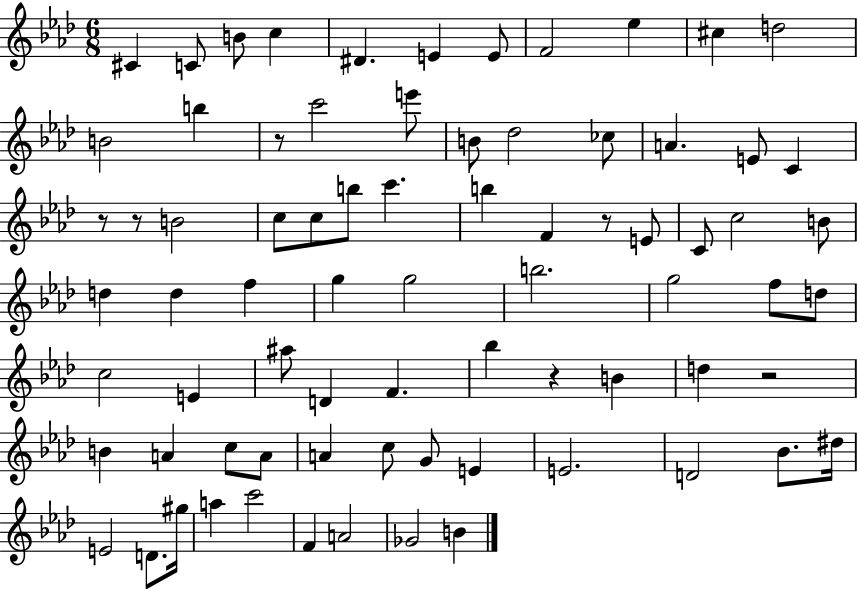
{
  \clef treble
  \numericTimeSignature
  \time 6/8
  \key aes \major
  cis'4 c'8 b'8 c''4 | dis'4. e'4 e'8 | f'2 ees''4 | cis''4 d''2 | \break b'2 b''4 | r8 c'''2 e'''8 | b'8 des''2 ces''8 | a'4. e'8 c'4 | \break r8 r8 b'2 | c''8 c''8 b''8 c'''4. | b''4 f'4 r8 e'8 | c'8 c''2 b'8 | \break d''4 d''4 f''4 | g''4 g''2 | b''2. | g''2 f''8 d''8 | \break c''2 e'4 | ais''8 d'4 f'4. | bes''4 r4 b'4 | d''4 r2 | \break b'4 a'4 c''8 a'8 | a'4 c''8 g'8 e'4 | e'2. | d'2 bes'8. dis''16 | \break e'2 d'8. gis''16 | a''4 c'''2 | f'4 a'2 | ges'2 b'4 | \break \bar "|."
}